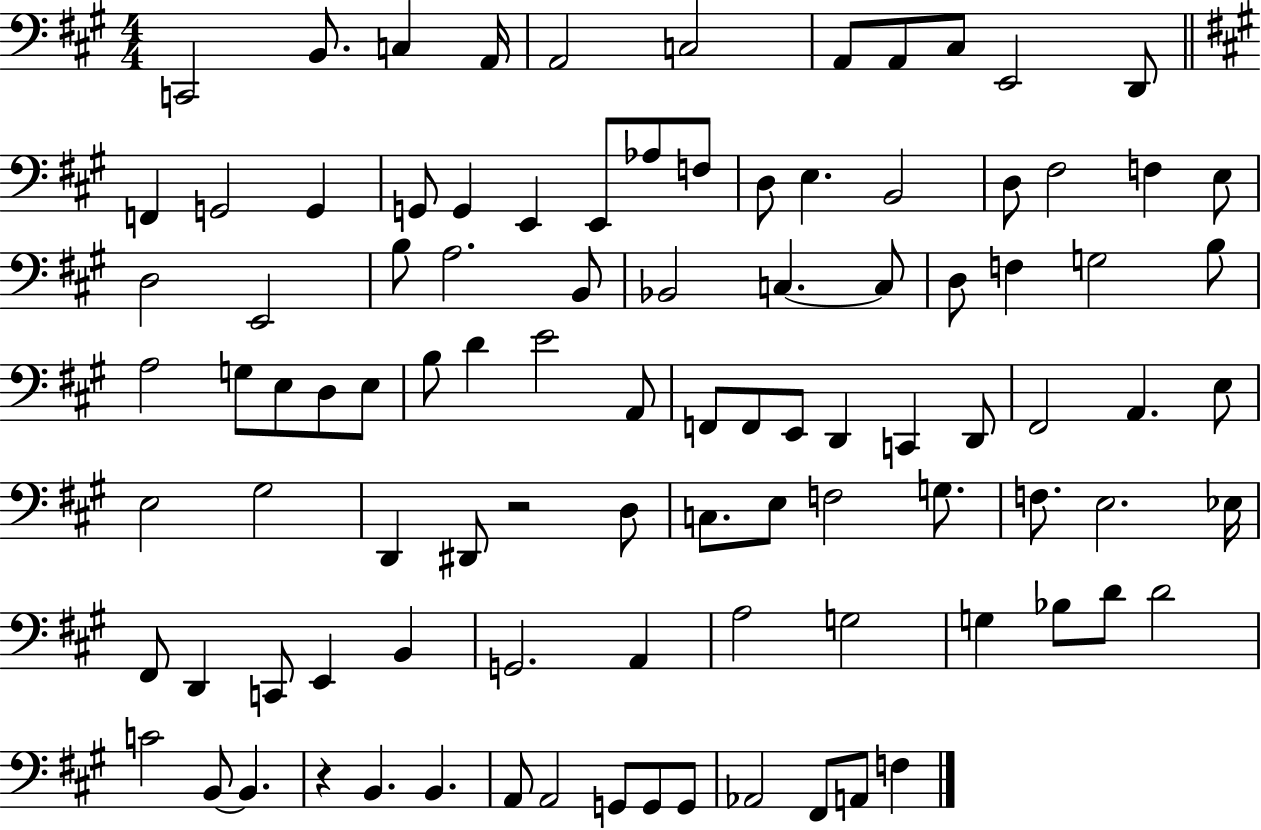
{
  \clef bass
  \numericTimeSignature
  \time 4/4
  \key a \major
  c,2 b,8. c4 a,16 | a,2 c2 | a,8 a,8 cis8 e,2 d,8 | \bar "||" \break \key a \major f,4 g,2 g,4 | g,8 g,4 e,4 e,8 aes8 f8 | d8 e4. b,2 | d8 fis2 f4 e8 | \break d2 e,2 | b8 a2. b,8 | bes,2 c4.~ c8 | d8 f4 g2 b8 | \break a2 g8 e8 d8 e8 | b8 d'4 e'2 a,8 | f,8 f,8 e,8 d,4 c,4 d,8 | fis,2 a,4. e8 | \break e2 gis2 | d,4 dis,8 r2 d8 | c8. e8 f2 g8. | f8. e2. ees16 | \break fis,8 d,4 c,8 e,4 b,4 | g,2. a,4 | a2 g2 | g4 bes8 d'8 d'2 | \break c'2 b,8~ b,4. | r4 b,4. b,4. | a,8 a,2 g,8 g,8 g,8 | aes,2 fis,8 a,8 f4 | \break \bar "|."
}